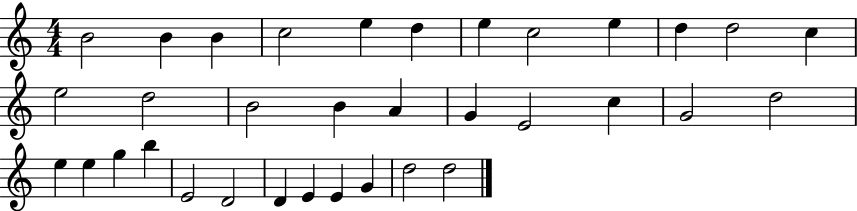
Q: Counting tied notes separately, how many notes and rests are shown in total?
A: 34